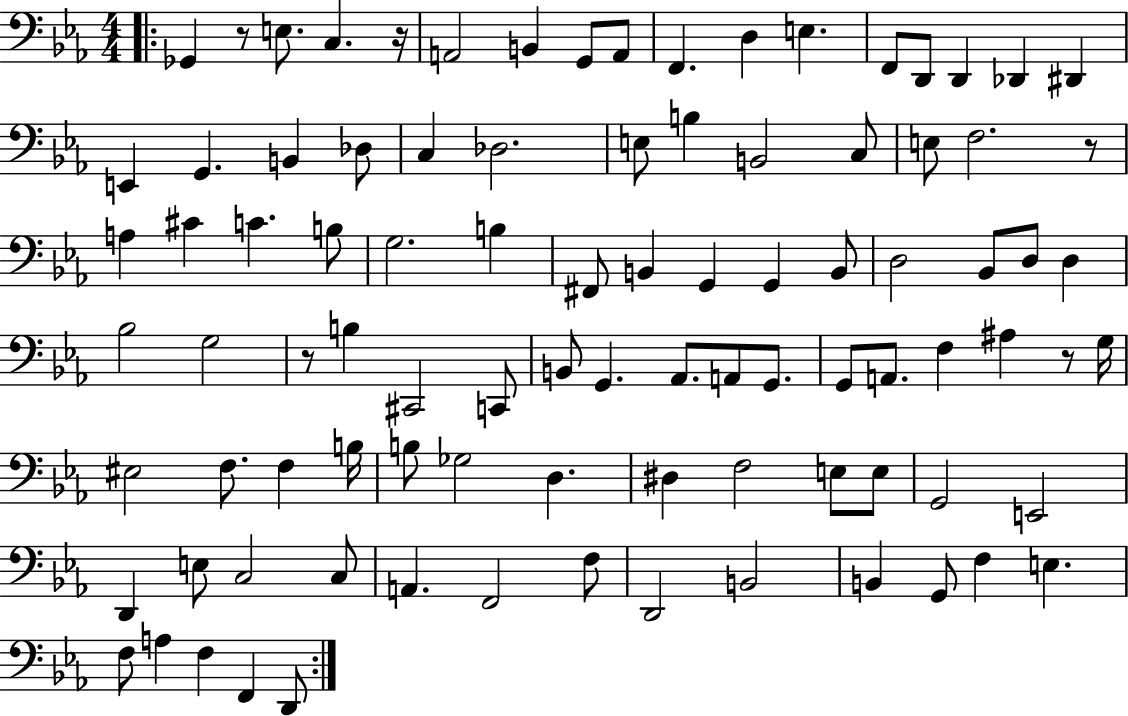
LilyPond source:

{
  \clef bass
  \numericTimeSignature
  \time 4/4
  \key ees \major
  \repeat volta 2 { \bar ".|:" ges,4 r8 e8. c4. r16 | a,2 b,4 g,8 a,8 | f,4. d4 e4. | f,8 d,8 d,4 des,4 dis,4 | \break e,4 g,4. b,4 des8 | c4 des2. | e8 b4 b,2 c8 | e8 f2. r8 | \break a4 cis'4 c'4. b8 | g2. b4 | fis,8 b,4 g,4 g,4 b,8 | d2 bes,8 d8 d4 | \break bes2 g2 | r8 b4 cis,2 c,8 | b,8 g,4. aes,8. a,8 g,8. | g,8 a,8. f4 ais4 r8 g16 | \break eis2 f8. f4 b16 | b8 ges2 d4. | dis4 f2 e8 e8 | g,2 e,2 | \break d,4 e8 c2 c8 | a,4. f,2 f8 | d,2 b,2 | b,4 g,8 f4 e4. | \break f8 a4 f4 f,4 d,8 | }
}